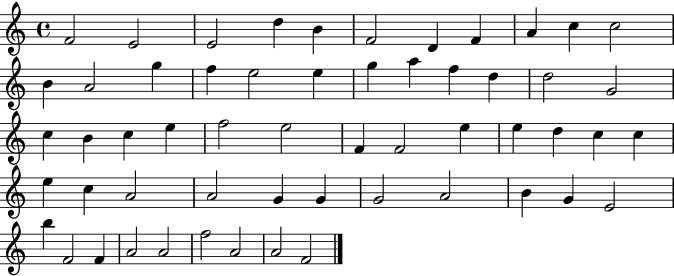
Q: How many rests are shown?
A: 0